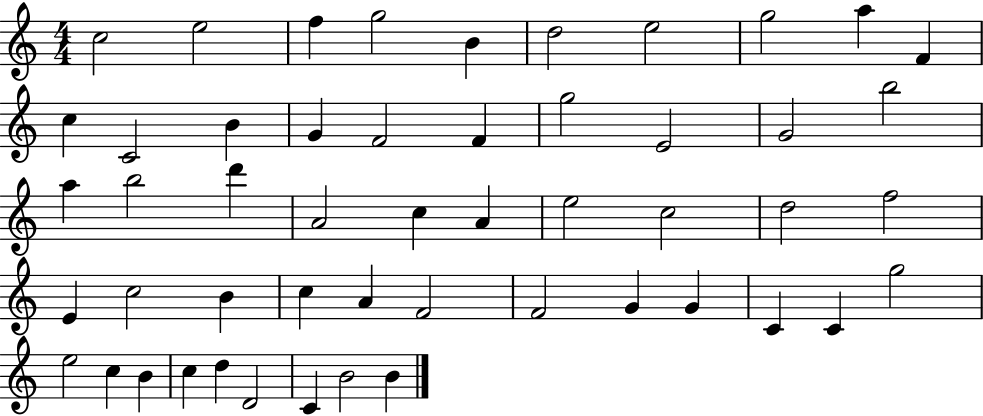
X:1
T:
M:4/4
L:1/8
K:C
c4 e4 | f2 g4 B2 | d4 e4 | g4 a2 F2 |
c2 C4 B2 | G2 F4 F2 | g4 E4 | G4 b4 |
a2 b4 d'2 | A4 c2 A2 | e4 c4 | d4 f4 |
E2 c4 B2 | c2 A2 F4 | F4 G2 G2 | C2 C2 g4 |
e4 c2 B2 | c2 d2 D4 | C2 B4 B2 |]